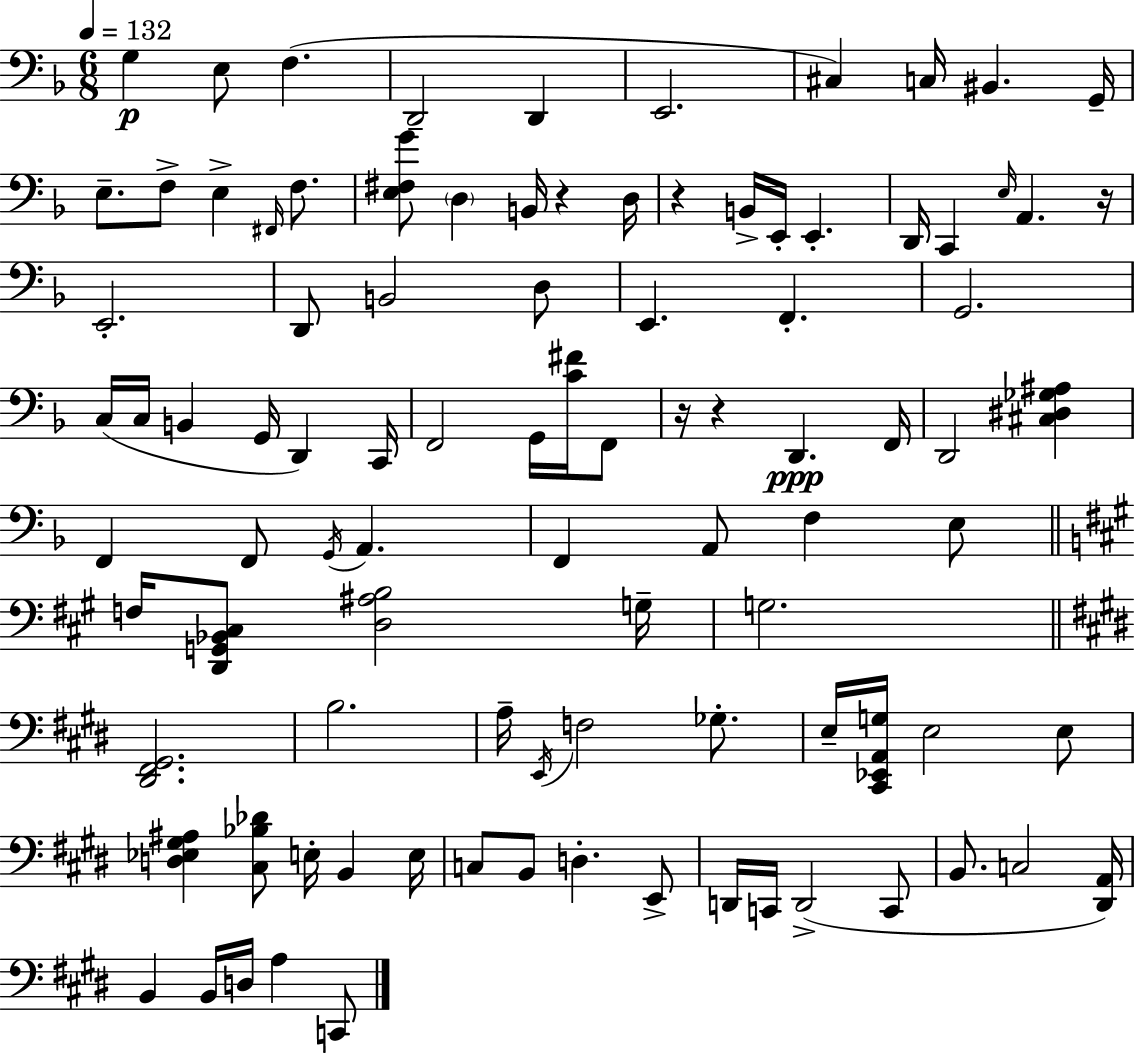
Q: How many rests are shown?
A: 5